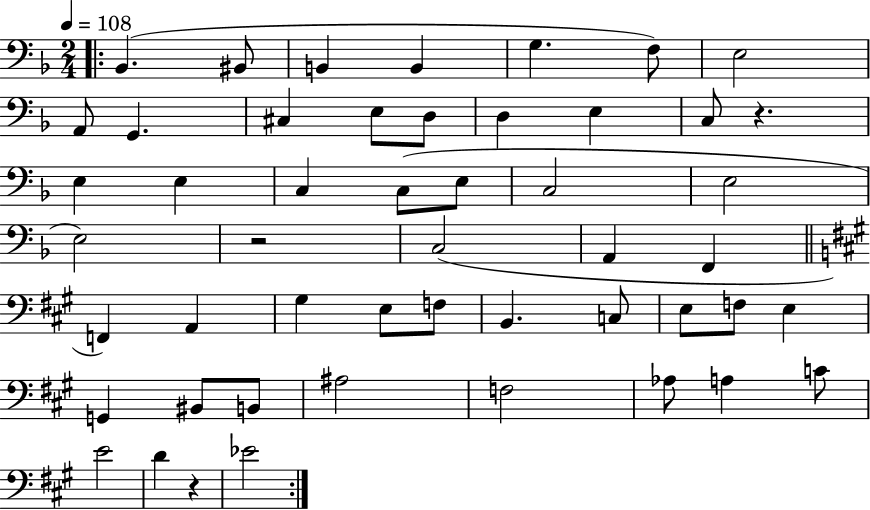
{
  \clef bass
  \numericTimeSignature
  \time 2/4
  \key f \major
  \tempo 4 = 108
  \repeat volta 2 { \bar ".|:" bes,4.( bis,8 | b,4 b,4 | g4. f8) | e2 | \break a,8 g,4. | cis4 e8 d8 | d4 e4 | c8 r4. | \break e4 e4 | c4 c8( e8 | c2 | e2 | \break e2) | r2 | c2( | a,4 f,4 | \break \bar "||" \break \key a \major f,4) a,4 | gis4 e8 f8 | b,4. c8 | e8 f8 e4 | \break g,4 bis,8 b,8 | ais2 | f2 | aes8 a4 c'8 | \break e'2 | d'4 r4 | ees'2 | }
}